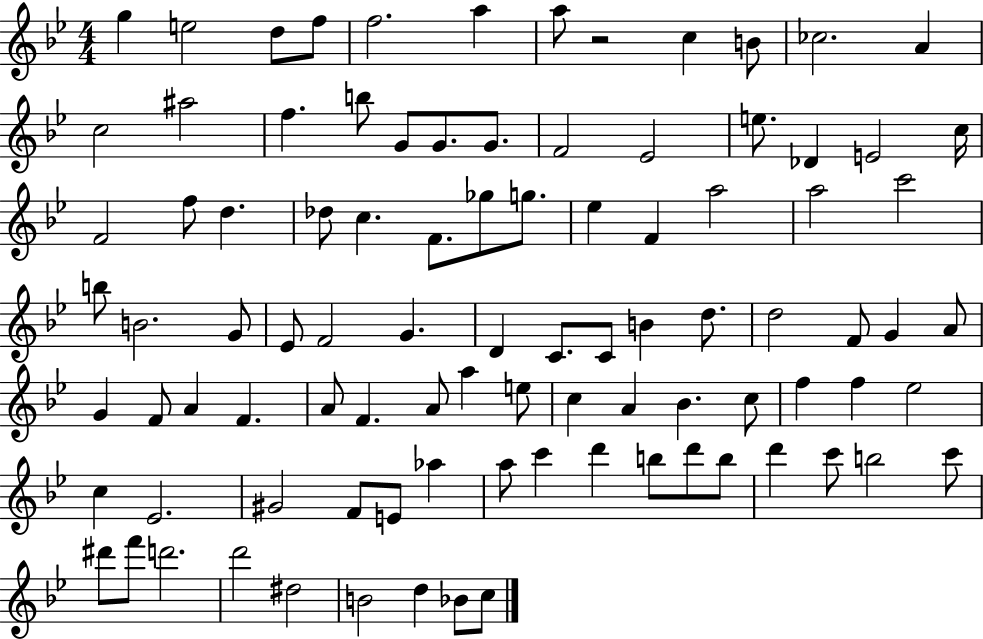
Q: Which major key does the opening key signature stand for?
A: Bb major